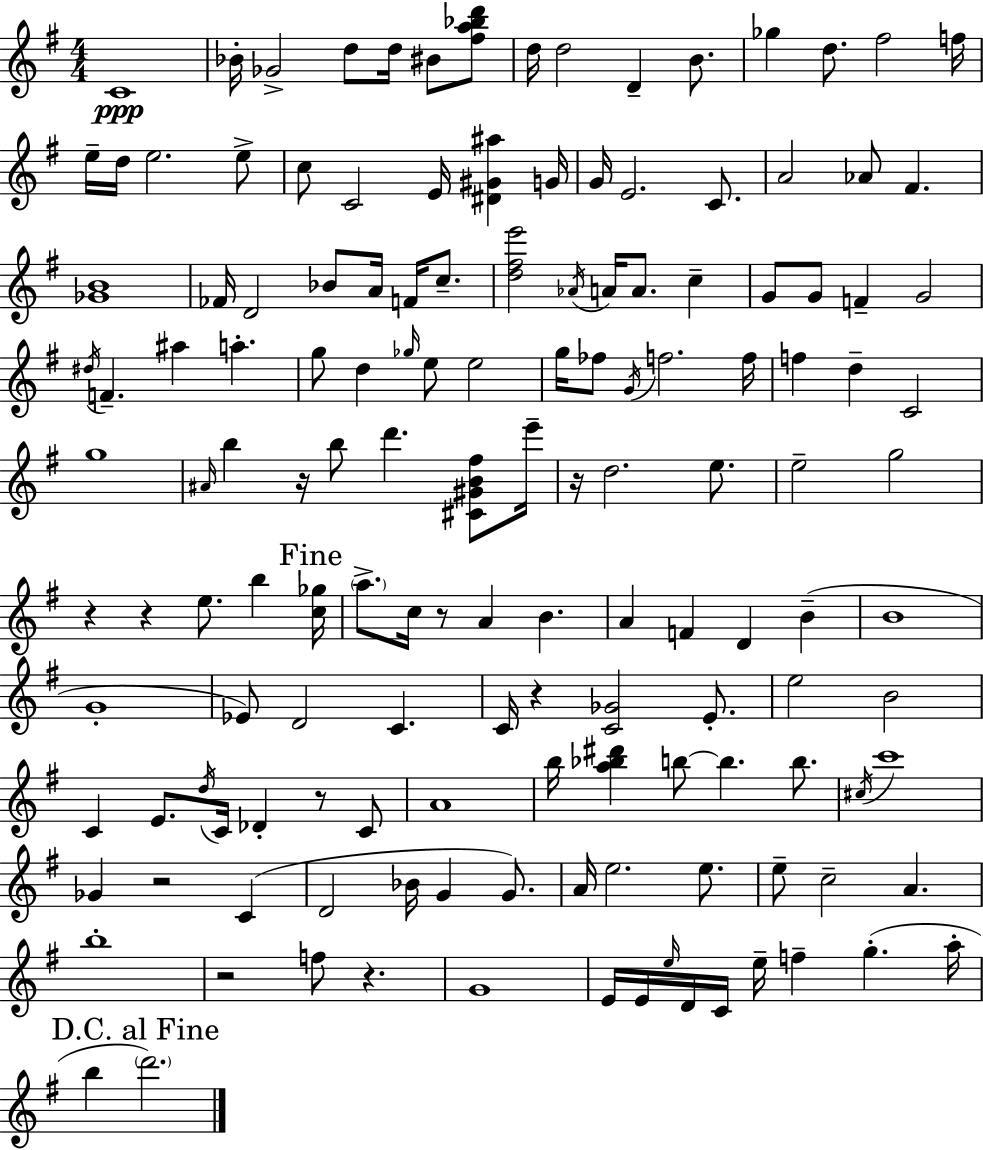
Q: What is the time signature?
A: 4/4